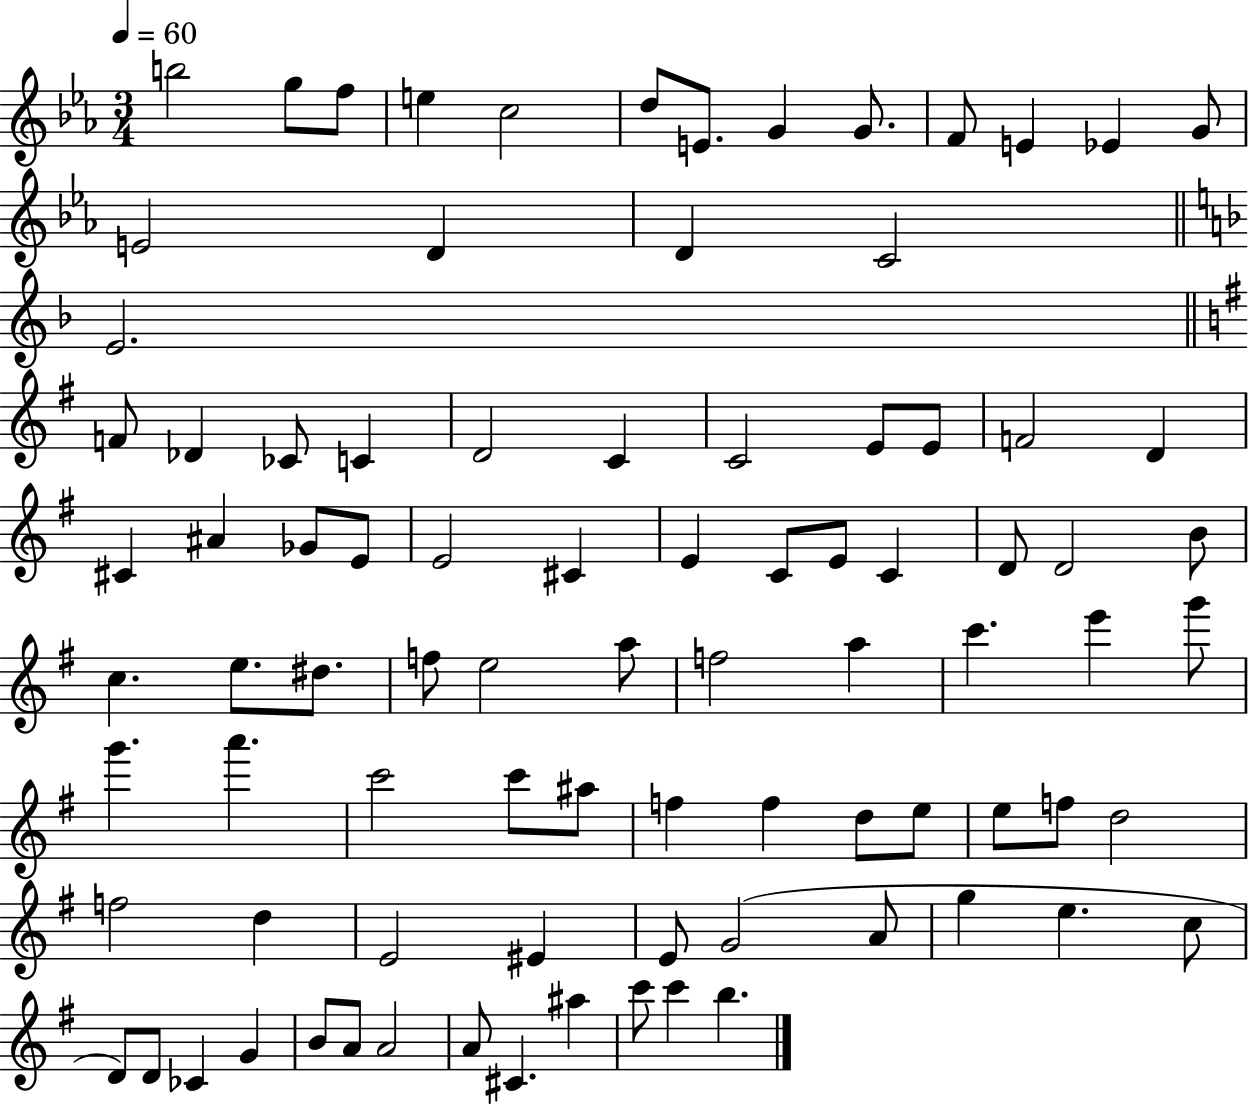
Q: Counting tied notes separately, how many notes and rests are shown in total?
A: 88